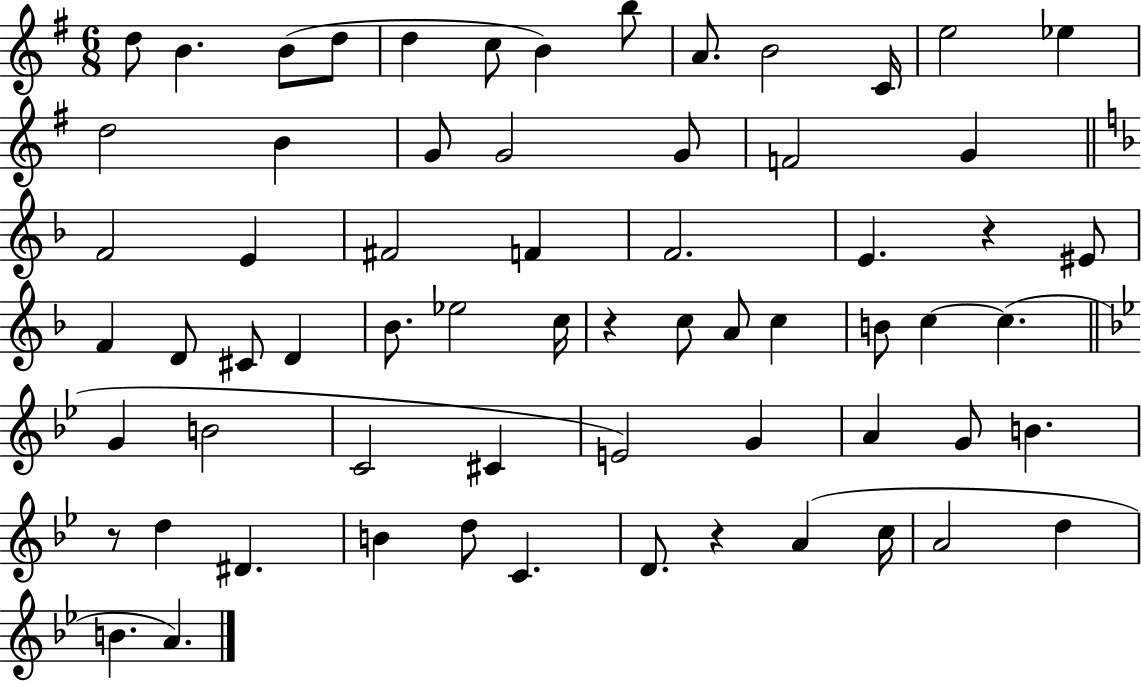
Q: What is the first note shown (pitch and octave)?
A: D5